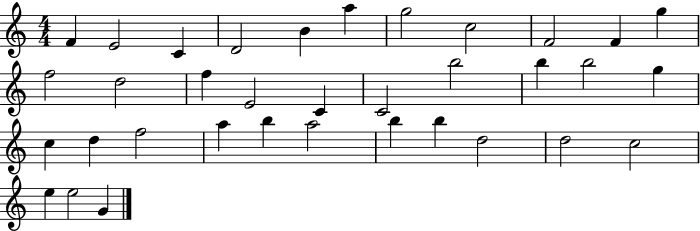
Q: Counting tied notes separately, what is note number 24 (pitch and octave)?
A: F5